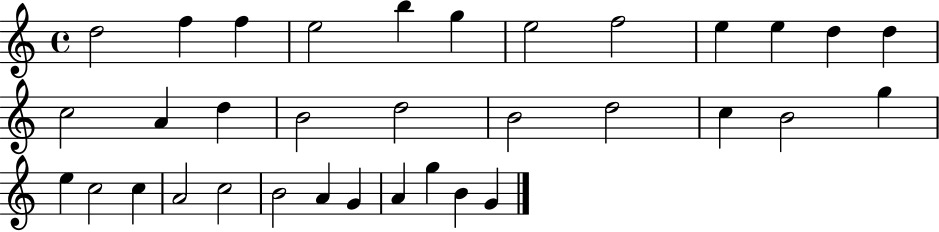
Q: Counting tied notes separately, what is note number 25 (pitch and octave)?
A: C5